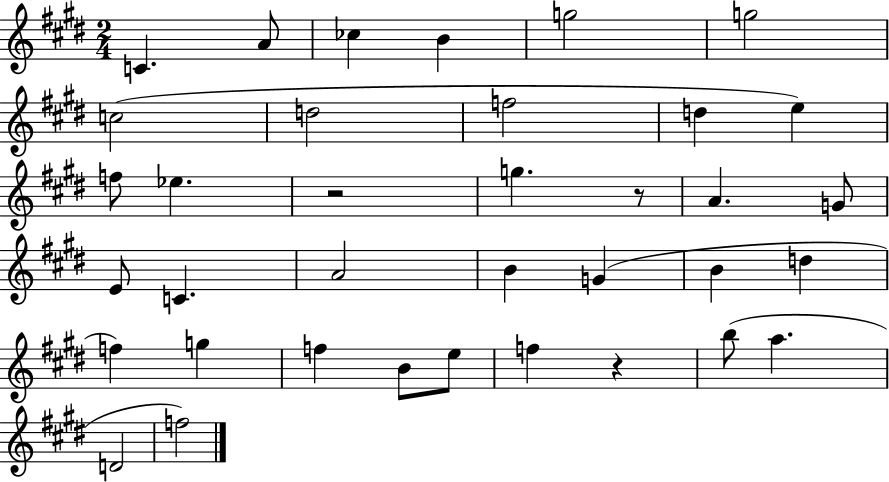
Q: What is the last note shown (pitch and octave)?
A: F5